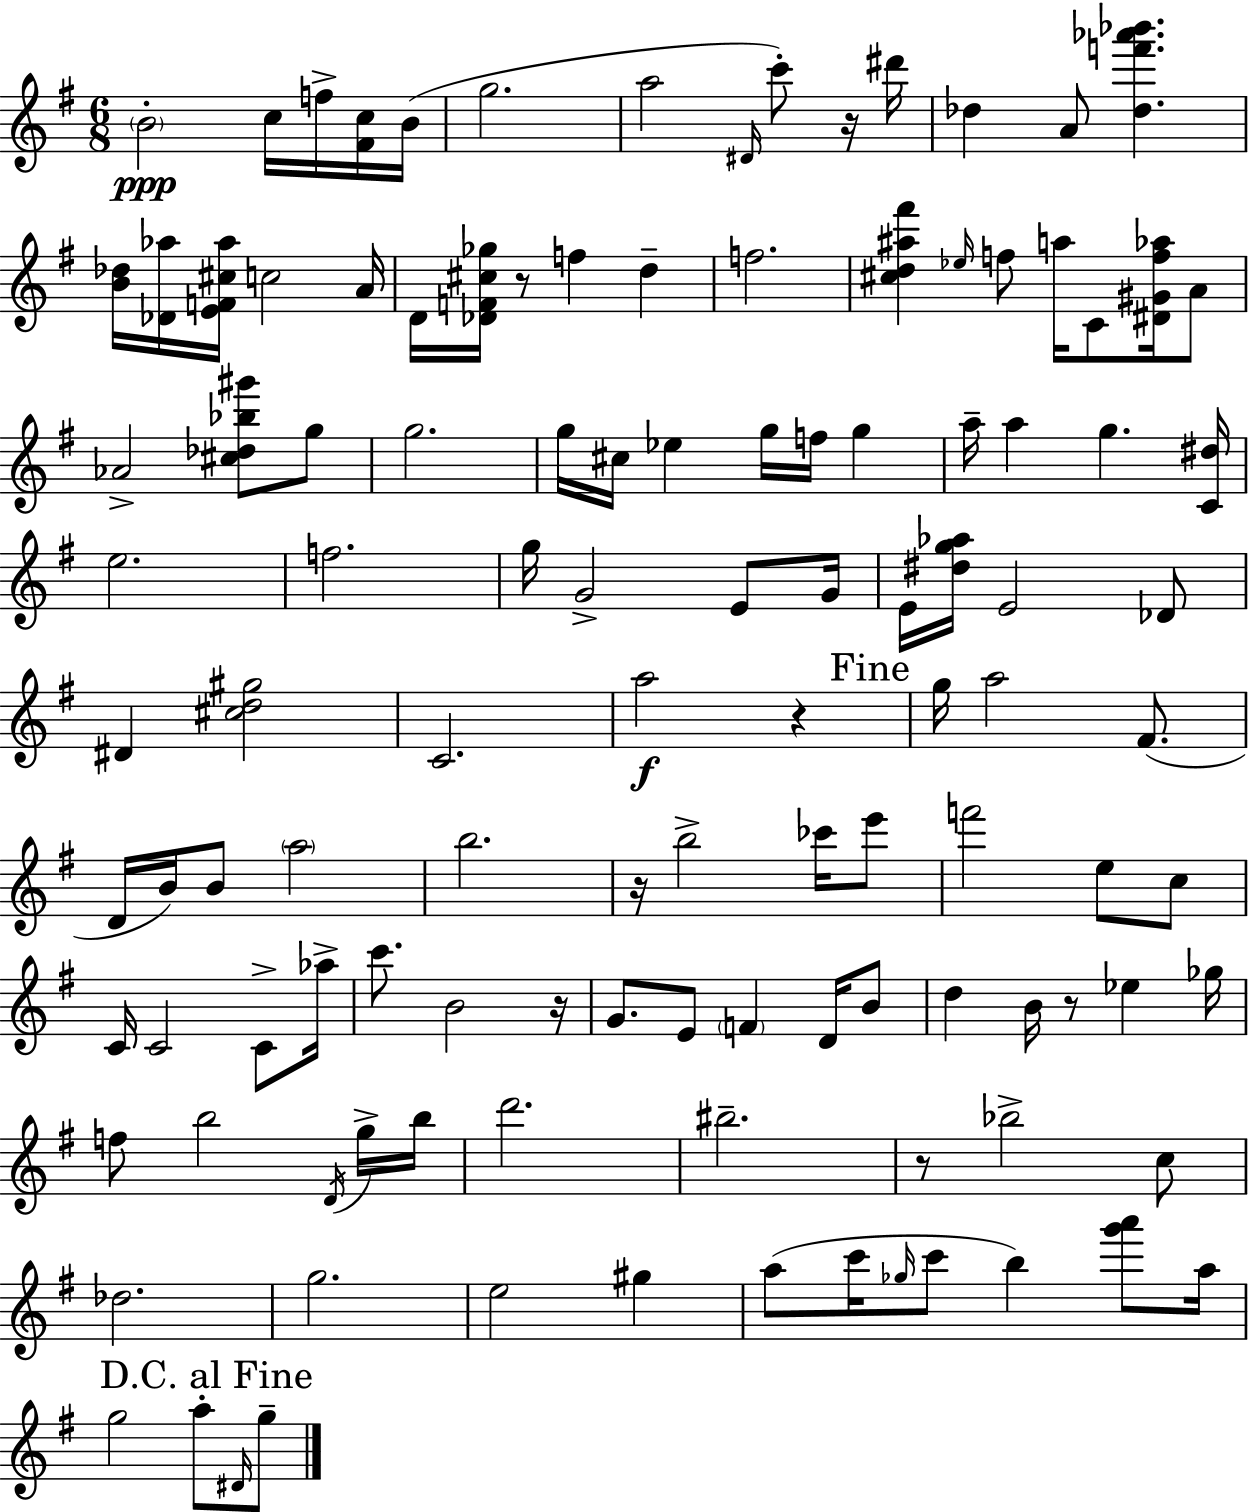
{
  \clef treble
  \numericTimeSignature
  \time 6/8
  \key g \major
  \parenthesize b'2-.\ppp c''16 f''16-> <fis' c''>16 b'16( | g''2. | a''2 \grace { dis'16 } c'''8-.) r16 dis'''16 | des''4 a'8 <des'' f''' aes''' bes'''>4. | \break <b' des''>16 <des' aes''>16 <e' f' cis'' aes''>16 c''2 a'16 | d'16 <des' f' cis'' ges''>16 r8 f''4 d''4-- | f''2. | <cis'' d'' ais'' fis'''>4 \grace { ees''16 } f''8 a''16 c'8 <dis' gis' f'' aes''>16 a'8 | \break aes'2-> <cis'' des'' bes'' gis'''>8 g''8 | g''2. | g''16 cis''16 ees''4 g''16 f''16 g''4 | a''16-- a''4 g''4. <c' dis''>16 | \break e''2. | f''2. | g''16 g'2-> e'8 g'16 | e'16 <dis'' g'' aes''>16 e'2 des'8 | \break dis'4 <cis'' d'' gis''>2 | c'2. | a''2\f r4 | \once \override Score.RehearsalMark.break-visibility = #begin-of-line-invisible \once \override Score.RehearsalMark.self-alignment-X = #RIGHT \mark "Fine" g''16 a''2 fis'8.( | \break d'16 b'16) b'8 \parenthesize a''2 | b''2. | r16 b''2-> ces'''16 e'''8 | f'''2 e''8 c''8 | \break c'16 c'2 c'8-> aes''16-> | c'''8. b'2 r16 | g'8. e'8 \parenthesize f'4 d'16 b'8 | d''4 b'16 r8 ees''4 ges''16 | \break f''8 b''2 \acciaccatura { d'16 } g''16-> b''16 | d'''2. | bis''2.-- | r8 bes''2-> c''8 | \break des''2. | g''2. | e''2 gis''4 | a''8( c'''16 \grace { ges''16 } c'''8 b''4) <g''' a'''>8 a''16 | \break g''2 a''8-. \grace { dis'16 } g''8-- | \once \override Score.RehearsalMark.break-visibility = #begin-of-line-invisible \once \override Score.RehearsalMark.self-alignment-X = #RIGHT \mark "D.C. al Fine" \bar "|."
}